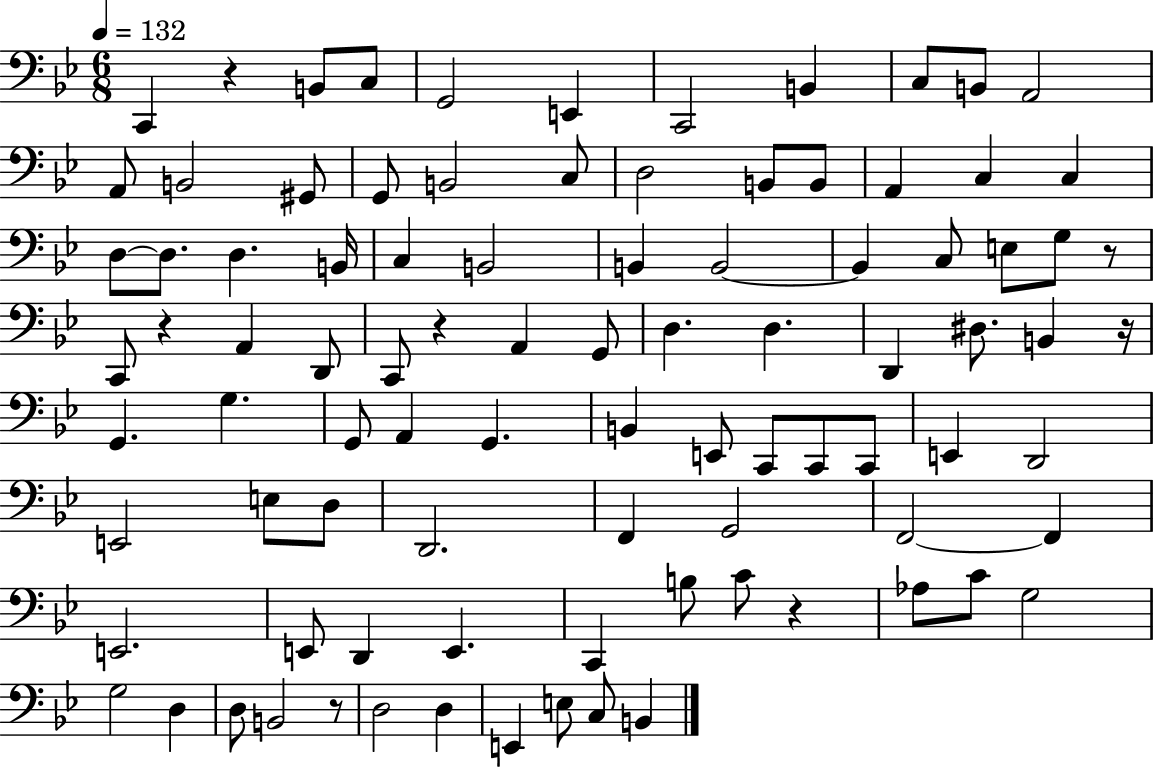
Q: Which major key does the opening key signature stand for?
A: Bb major